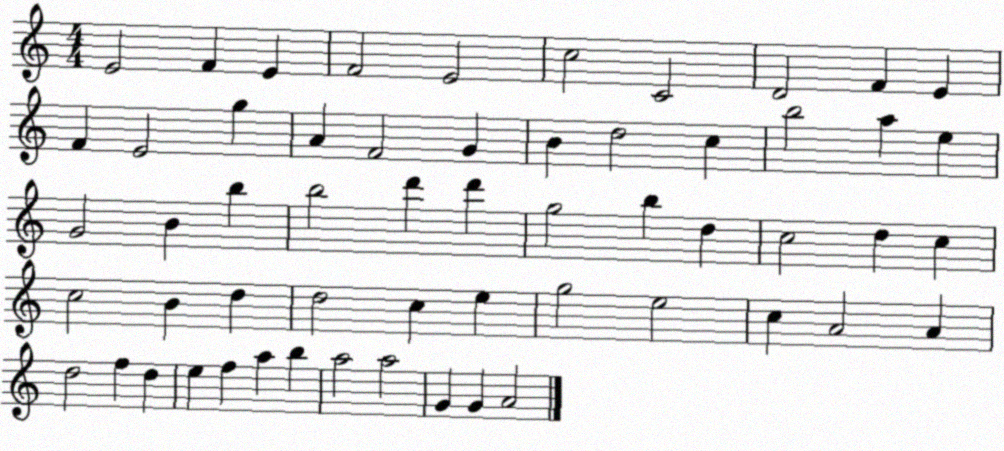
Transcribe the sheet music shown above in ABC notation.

X:1
T:
M:4/4
L:1/8
K:C
E4 F2 E2 | F4 E4 | c4 C4 | D4 F2 E2 |
F2 E4 g2 | A2 F4 G2 | B2 d4 c2 | b4 a2 e2 |
G4 B2 b2 | b4 d'2 d'2 | g4 b2 d2 | c4 d2 c2 |
c4 B2 d2 | d4 c2 e2 | g4 e4 | c2 A4 A2 |
d4 f2 d2 | e2 f2 a2 b2 | a4 a4 | G2 G2 A4 |]